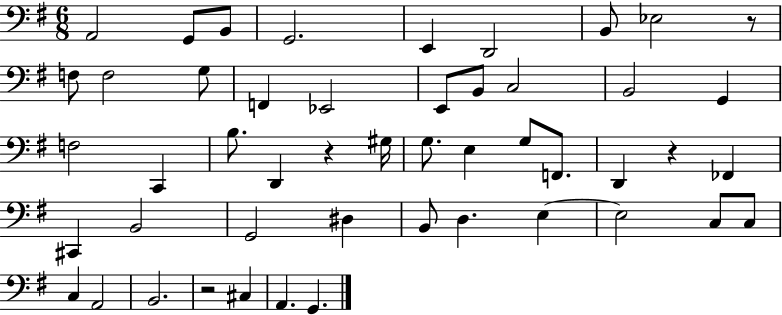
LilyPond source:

{
  \clef bass
  \numericTimeSignature
  \time 6/8
  \key g \major
  a,2 g,8 b,8 | g,2. | e,4 d,2 | b,8 ees2 r8 | \break f8 f2 g8 | f,4 ees,2 | e,8 b,8 c2 | b,2 g,4 | \break f2 c,4 | b8. d,4 r4 gis16 | g8. e4 g8 f,8. | d,4 r4 fes,4 | \break cis,4 b,2 | g,2 dis4 | b,8 d4. e4~ | e2 c8 c8 | \break c4 a,2 | b,2. | r2 cis4 | a,4. g,4. | \break \bar "|."
}